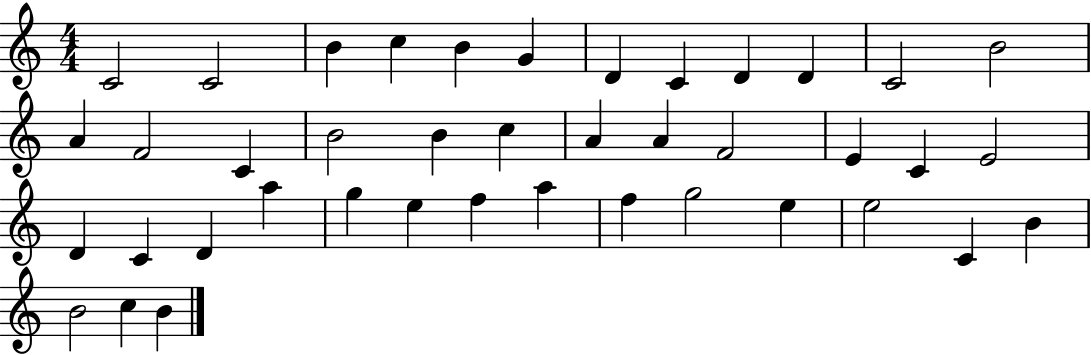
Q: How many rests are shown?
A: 0